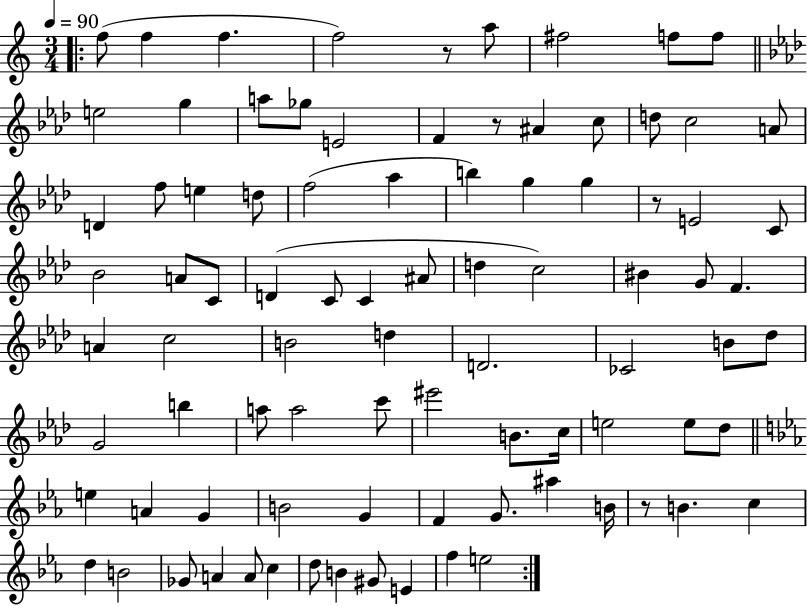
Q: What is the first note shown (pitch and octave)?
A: F5